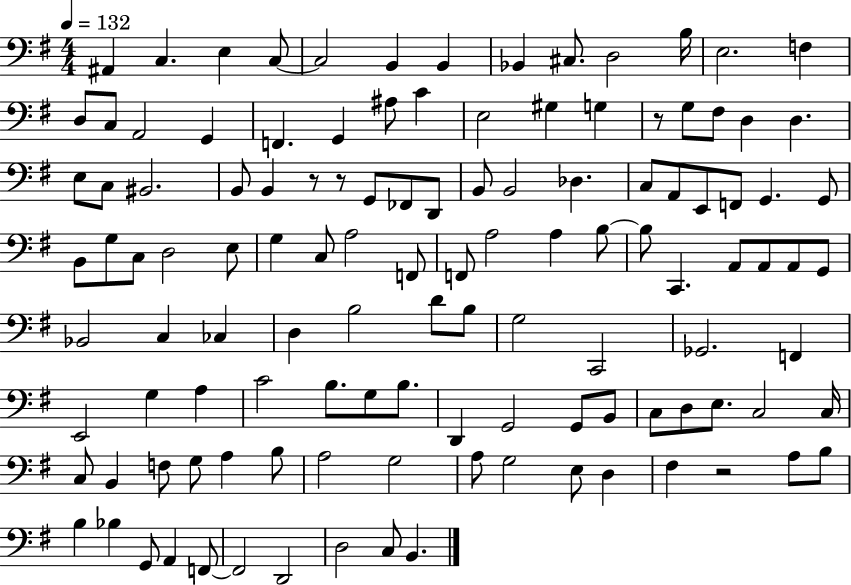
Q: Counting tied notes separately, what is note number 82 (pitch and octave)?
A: B3